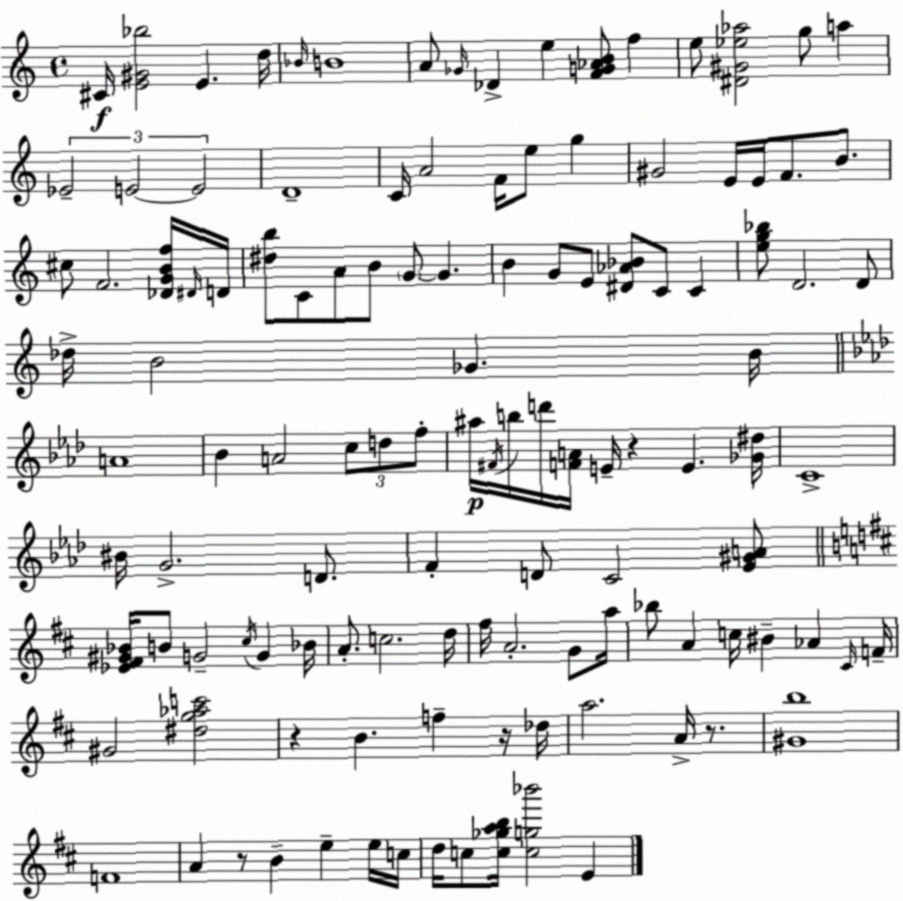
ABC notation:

X:1
T:
M:C
L:1/8
K:Am
!f!^C/2 [E^G_b]4 E3 d/2 | {_B/2} =B8 | A {_G/2} !accent!_D2 e2 [F=G_AB] f2 | e [^D^G_e_a]4 =g =a2 |
(3!tenuto!_E4 =E4- =E4 | !tenuto!D8 | C/2 A4 F/2 e g2 | ^G4 E/2 E/2 F3/2 B3/2 |
^c F6 [_DGBf]/2 {^D/2} =D/2 | [^db] C A B G- G3 | B2 G E [^D_A_B] C C2 | [eg_b] D6 D |
!accent!_d/2 B4 _G3 B/2 ||
K:Fm
=A8 | B2 =A4 (3c =d .f | !p!^a/2 {/^F/2} =b/2 =d'/2 [=F=A]/2 !tenuto!=E/2 z2 =E3 [_G^d]/2 | !accent!C8 |
^B/2 !accent!G6 =D3/2 | .F2 =D C4 [E^G=A] ||
K:Bm
[_EF^G_B]/2 =B !tenuto!=G4 {/c/2} =G2 _B/2 | .A3/2 =c6 d/2 | f/2 .A6 G a/2 | _b A2 =c/2 !tenuto!^B2 _A2 {^C/2} !tenuto!=F/2 |
^G4 [^d=g_a=c']4 | z2 B3 !tenuto!=f2 z/2 _d/2 | a6 !accent!A/2 z3/2 | [^Gb]8 |
=F8 | A2 z !tenuto!B2 !tenuto!e2 e/2 =c/2 | d/2 =c [=c_gab]/2 [=c=g_b']4 E2 |]